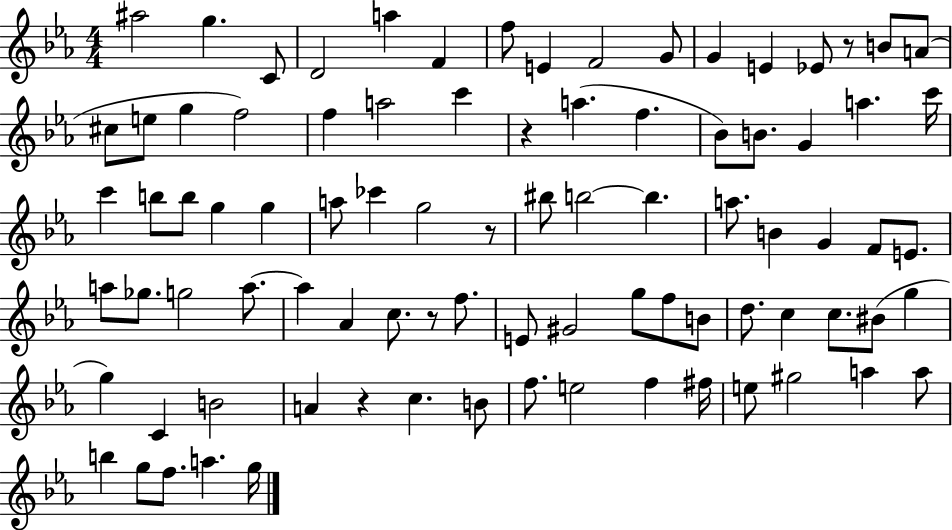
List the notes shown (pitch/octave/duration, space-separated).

A#5/h G5/q. C4/e D4/h A5/q F4/q F5/e E4/q F4/h G4/e G4/q E4/q Eb4/e R/e B4/e A4/e C#5/e E5/e G5/q F5/h F5/q A5/h C6/q R/q A5/q. F5/q. Bb4/e B4/e. G4/q A5/q. C6/s C6/q B5/e B5/e G5/q G5/q A5/e Cb6/q G5/h R/e B#5/e B5/h B5/q. A5/e. B4/q G4/q F4/e E4/e. A5/e Gb5/e. G5/h A5/e. A5/q Ab4/q C5/e. R/e F5/e. E4/e G#4/h G5/e F5/e B4/e D5/e. C5/q C5/e. B#4/e G5/q G5/q C4/q B4/h A4/q R/q C5/q. B4/e F5/e. E5/h F5/q F#5/s E5/e G#5/h A5/q A5/e B5/q G5/e F5/e. A5/q. G5/s